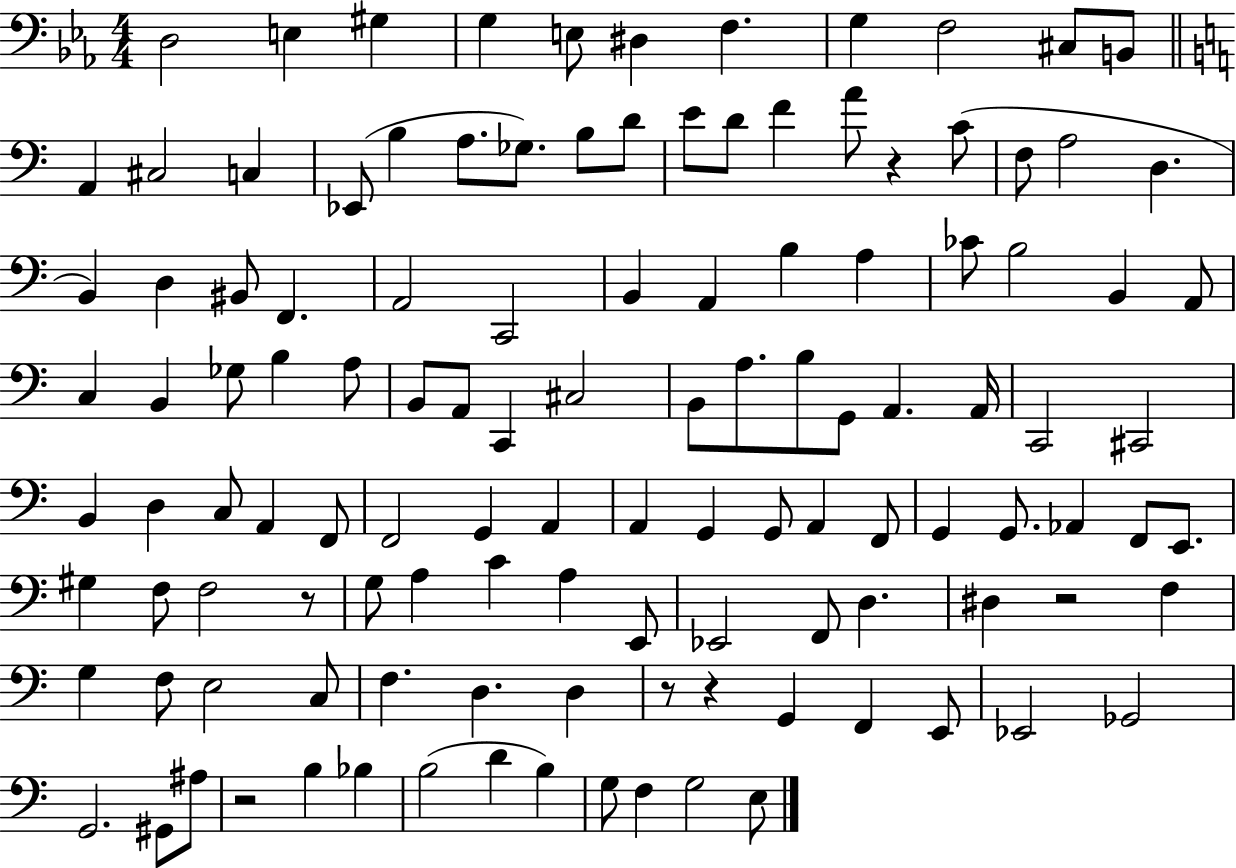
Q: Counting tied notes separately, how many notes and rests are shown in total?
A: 120